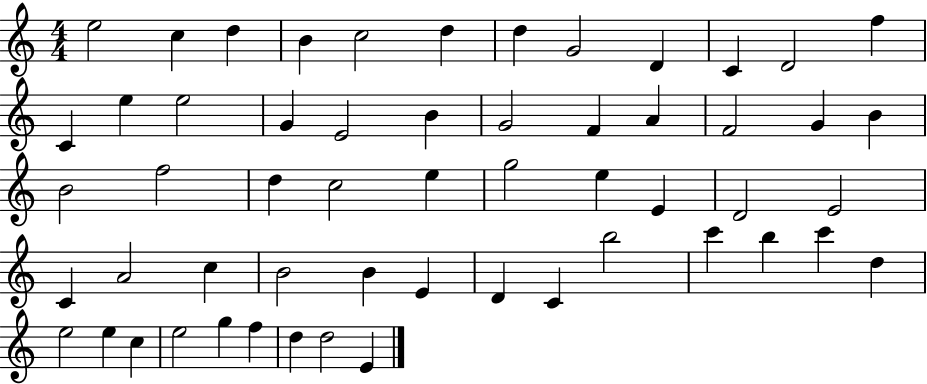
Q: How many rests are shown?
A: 0